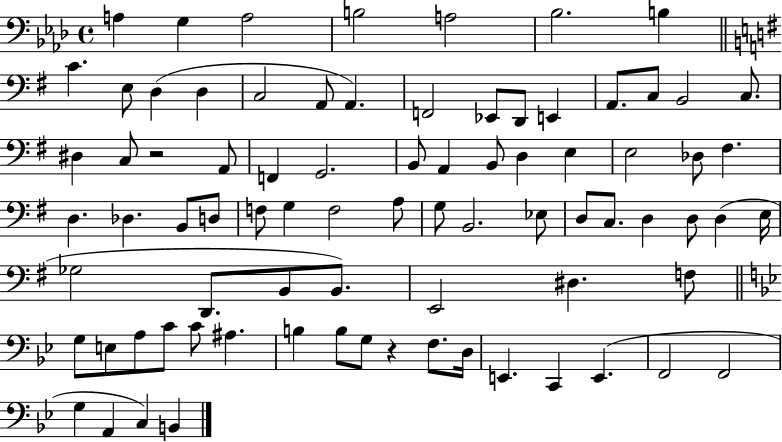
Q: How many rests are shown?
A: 2